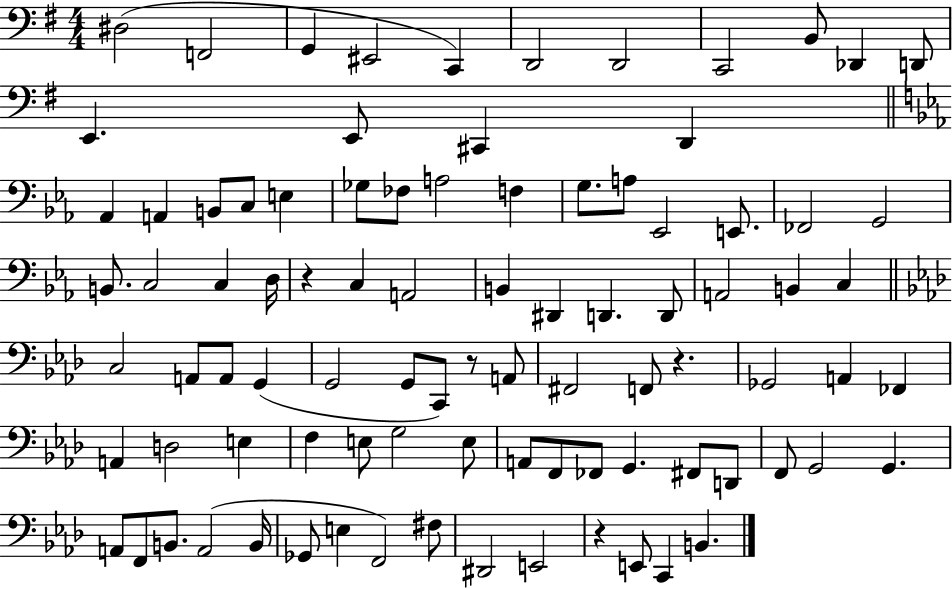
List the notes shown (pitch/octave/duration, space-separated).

D#3/h F2/h G2/q E#2/h C2/q D2/h D2/h C2/h B2/e Db2/q D2/e E2/q. E2/e C#2/q D2/q Ab2/q A2/q B2/e C3/e E3/q Gb3/e Fb3/e A3/h F3/q G3/e. A3/e Eb2/h E2/e. Fb2/h G2/h B2/e. C3/h C3/q D3/s R/q C3/q A2/h B2/q D#2/q D2/q. D2/e A2/h B2/q C3/q C3/h A2/e A2/e G2/q G2/h G2/e C2/e R/e A2/e F#2/h F2/e R/q. Gb2/h A2/q Fb2/q A2/q D3/h E3/q F3/q E3/e G3/h E3/e A2/e F2/e Fb2/e G2/q. F#2/e D2/e F2/e G2/h G2/q. A2/e F2/e B2/e. A2/h B2/s Gb2/e E3/q F2/h F#3/e D#2/h E2/h R/q E2/e C2/q B2/q.